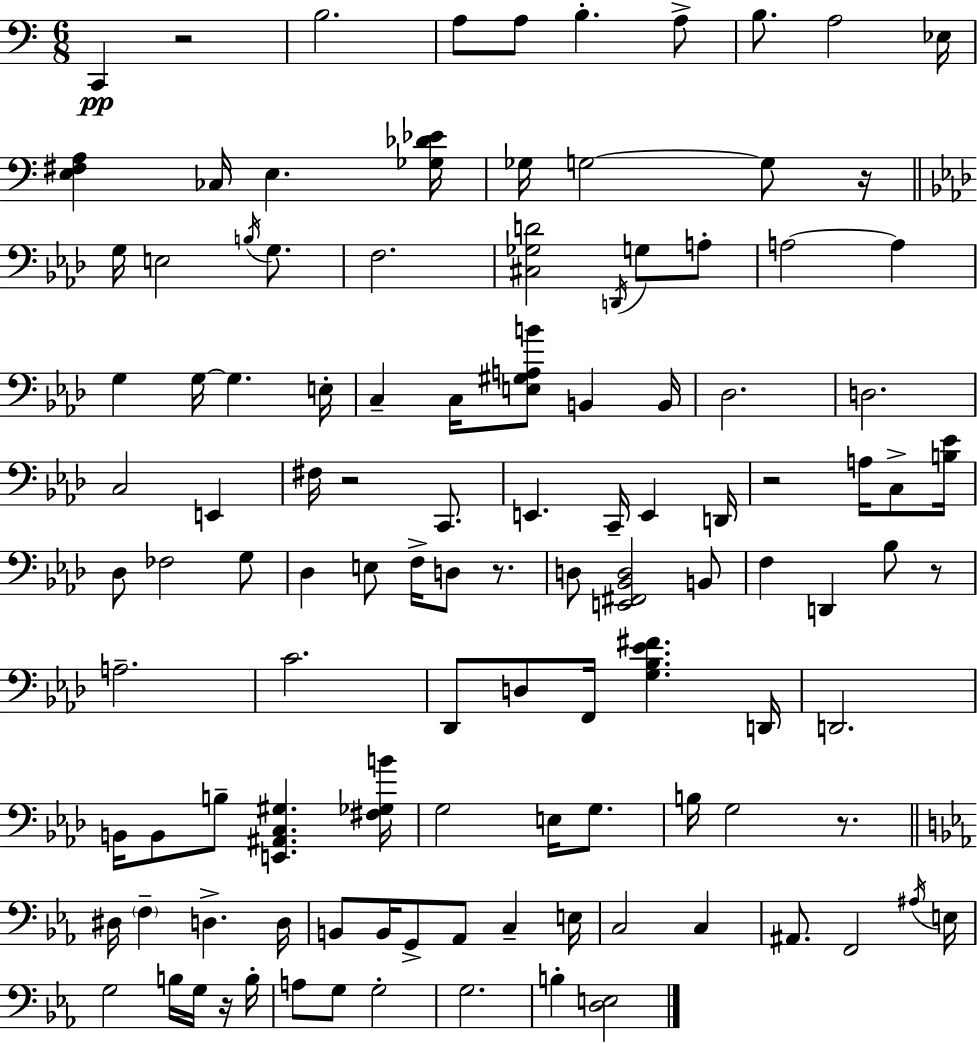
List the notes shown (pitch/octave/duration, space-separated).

C2/q R/h B3/h. A3/e A3/e B3/q. A3/e B3/e. A3/h Eb3/s [E3,F#3,A3]/q Cb3/s E3/q. [Gb3,Db4,Eb4]/s Gb3/s G3/h G3/e R/s G3/s E3/h {B3/s} G3/e. F3/h. [C#3,Gb3,D4]/h {D2/s} G3/e A3/e A3/h A3/q G3/q G3/s G3/q. E3/s C3/q C3/s [E3,G#3,A3,B4]/e B2/q B2/s Db3/h. D3/h. C3/h E2/q F#3/s R/h C2/e. E2/q. C2/s E2/q D2/s R/h A3/s C3/e [B3,Eb4]/s Db3/e Fb3/h G3/e Db3/q E3/e F3/s D3/e R/e. D3/e [E2,F#2,Bb2,D3]/h B2/e F3/q D2/q Bb3/e R/e A3/h. C4/h. Db2/e D3/e F2/s [G3,Bb3,Eb4,F#4]/q. D2/s D2/h. B2/s B2/e B3/e [E2,A#2,C3,G#3]/q. [F#3,Gb3,B4]/s G3/h E3/s G3/e. B3/s G3/h R/e. D#3/s F3/q D3/q. D3/s B2/e B2/s G2/e Ab2/e C3/q E3/s C3/h C3/q A#2/e. F2/h {A#3/s} E3/s G3/h B3/s G3/s R/s B3/s A3/e G3/e G3/h G3/h. B3/q [D3,E3]/h